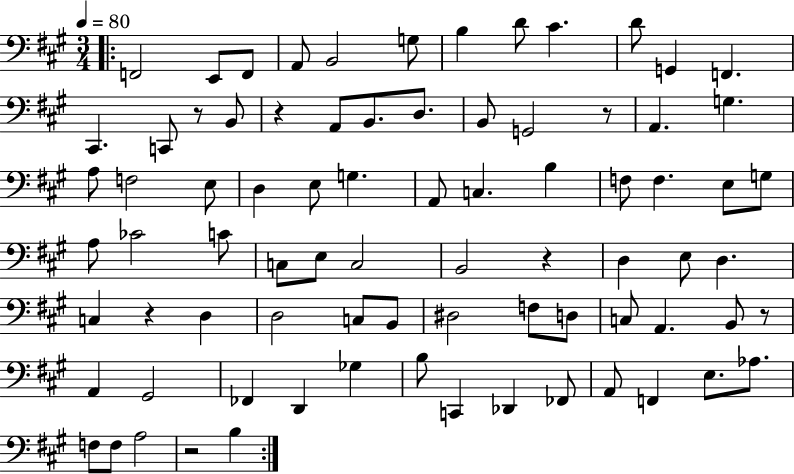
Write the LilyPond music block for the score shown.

{
  \clef bass
  \numericTimeSignature
  \time 3/4
  \key a \major
  \tempo 4 = 80
  \repeat volta 2 { \bar ".|:" f,2 e,8 f,8 | a,8 b,2 g8 | b4 d'8 cis'4. | d'8 g,4 f,4. | \break cis,4. c,8 r8 b,8 | r4 a,8 b,8. d8. | b,8 g,2 r8 | a,4. g4. | \break a8 f2 e8 | d4 e8 g4. | a,8 c4. b4 | f8 f4. e8 g8 | \break a8 ces'2 c'8 | c8 e8 c2 | b,2 r4 | d4 e8 d4. | \break c4 r4 d4 | d2 c8 b,8 | dis2 f8 d8 | c8 a,4. b,8 r8 | \break a,4 gis,2 | fes,4 d,4 ges4 | b8 c,4 des,4 fes,8 | a,8 f,4 e8. aes8. | \break f8 f8 a2 | r2 b4 | }
}